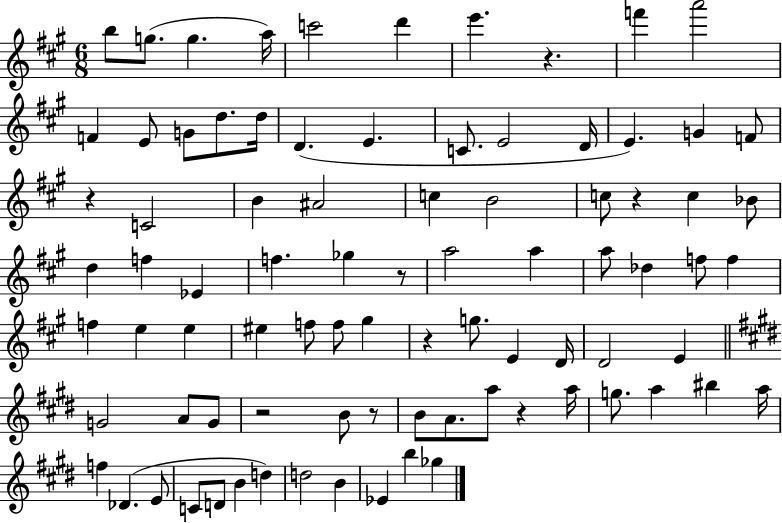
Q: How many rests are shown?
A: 8